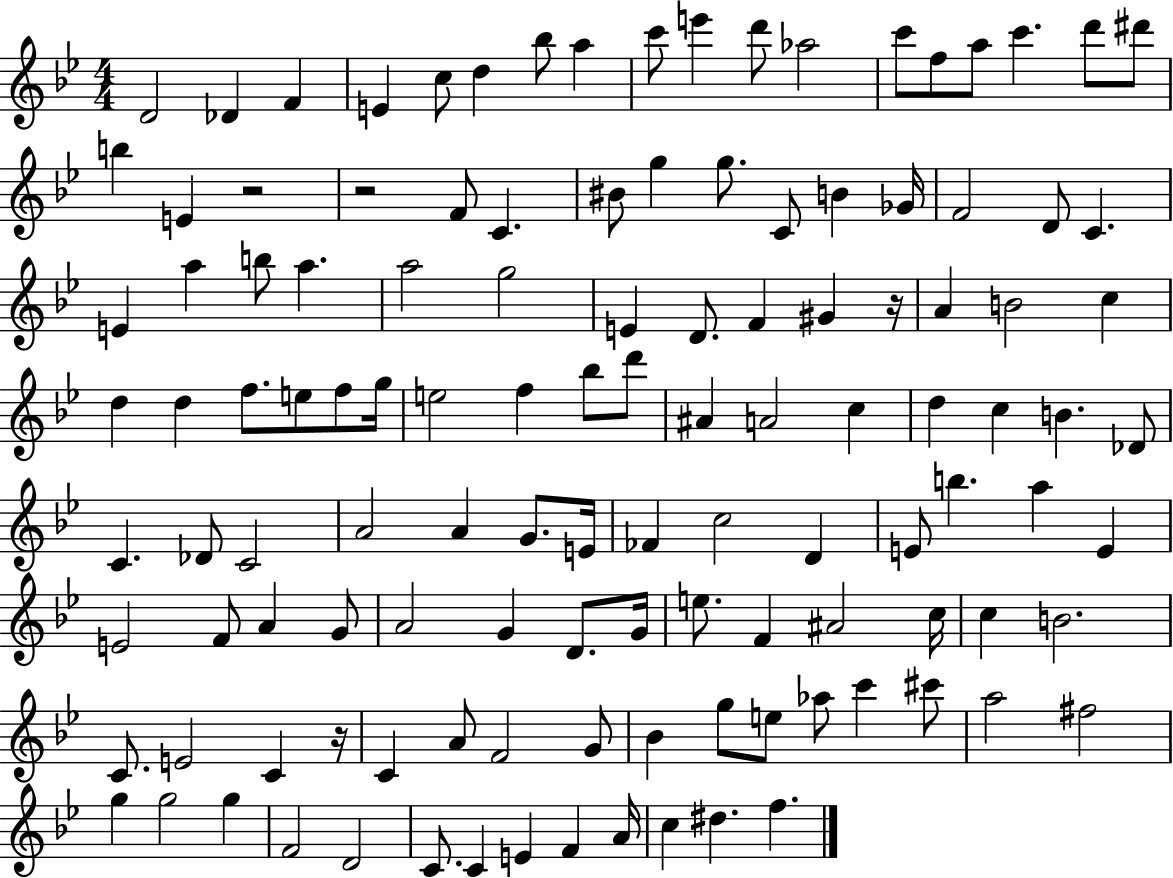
{
  \clef treble
  \numericTimeSignature
  \time 4/4
  \key bes \major
  d'2 des'4 f'4 | e'4 c''8 d''4 bes''8 a''4 | c'''8 e'''4 d'''8 aes''2 | c'''8 f''8 a''8 c'''4. d'''8 dis'''8 | \break b''4 e'4 r2 | r2 f'8 c'4. | bis'8 g''4 g''8. c'8 b'4 ges'16 | f'2 d'8 c'4. | \break e'4 a''4 b''8 a''4. | a''2 g''2 | e'4 d'8. f'4 gis'4 r16 | a'4 b'2 c''4 | \break d''4 d''4 f''8. e''8 f''8 g''16 | e''2 f''4 bes''8 d'''8 | ais'4 a'2 c''4 | d''4 c''4 b'4. des'8 | \break c'4. des'8 c'2 | a'2 a'4 g'8. e'16 | fes'4 c''2 d'4 | e'8 b''4. a''4 e'4 | \break e'2 f'8 a'4 g'8 | a'2 g'4 d'8. g'16 | e''8. f'4 ais'2 c''16 | c''4 b'2. | \break c'8. e'2 c'4 r16 | c'4 a'8 f'2 g'8 | bes'4 g''8 e''8 aes''8 c'''4 cis'''8 | a''2 fis''2 | \break g''4 g''2 g''4 | f'2 d'2 | c'8. c'4 e'4 f'4 a'16 | c''4 dis''4. f''4. | \break \bar "|."
}